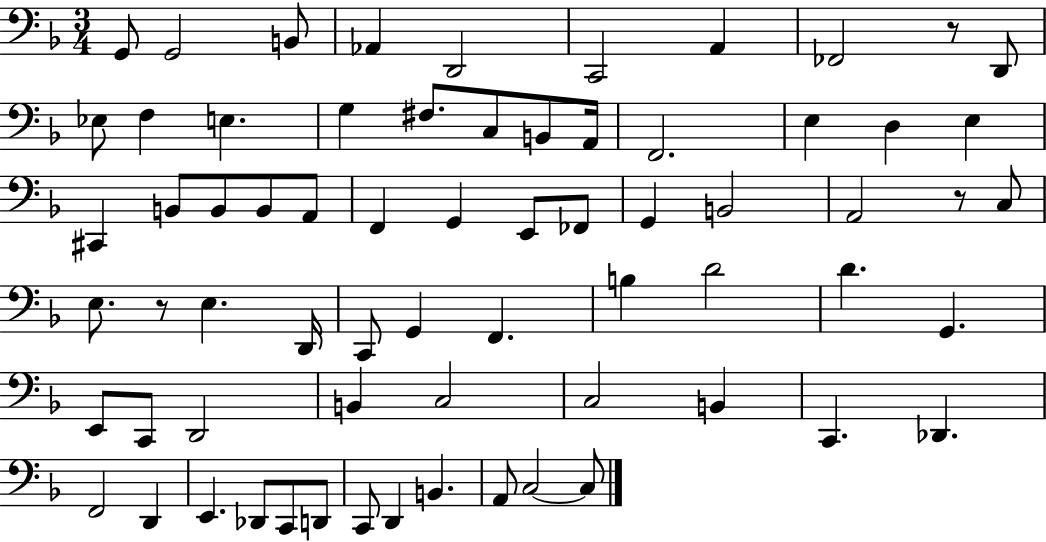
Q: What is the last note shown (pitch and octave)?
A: C3